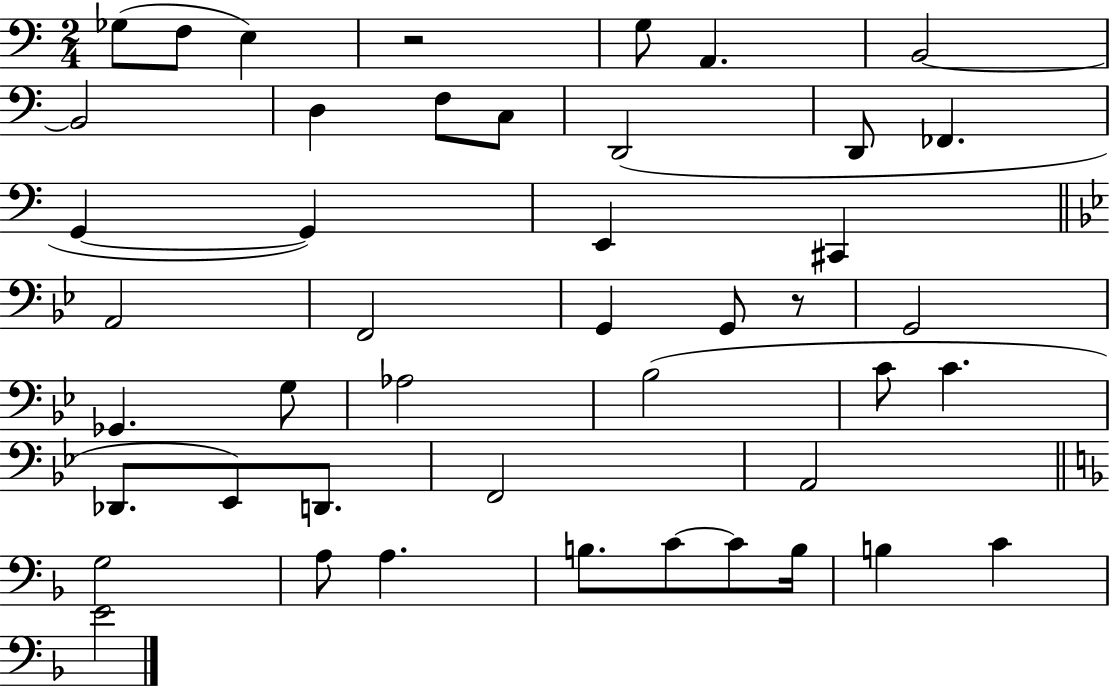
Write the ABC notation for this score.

X:1
T:
M:2/4
L:1/8
K:C clef=bass
(_G, F, E,2) | z4 | G, A,,3 | B,,4- |
B,,4 | D,2 F, C, | (D,,4 | D,, _F,,3 |
G,,2- G,,2) | E,,2 ^C,,2 ||
K:Gm clef=bass
A,,4 | F,,4 | G,,2 G,, z | G,,4 |
_G,,3 =G, | _A,4 | (B,4 | C C3 |
_D,,3/2 E,,) =D,,3/2 | F,,4 | A,,4 ||
K:Dm clef=bass
G,4 | A, A,3 | =B,3/2 C- C =B,/2 | =B,2 C2 |
E4 |]